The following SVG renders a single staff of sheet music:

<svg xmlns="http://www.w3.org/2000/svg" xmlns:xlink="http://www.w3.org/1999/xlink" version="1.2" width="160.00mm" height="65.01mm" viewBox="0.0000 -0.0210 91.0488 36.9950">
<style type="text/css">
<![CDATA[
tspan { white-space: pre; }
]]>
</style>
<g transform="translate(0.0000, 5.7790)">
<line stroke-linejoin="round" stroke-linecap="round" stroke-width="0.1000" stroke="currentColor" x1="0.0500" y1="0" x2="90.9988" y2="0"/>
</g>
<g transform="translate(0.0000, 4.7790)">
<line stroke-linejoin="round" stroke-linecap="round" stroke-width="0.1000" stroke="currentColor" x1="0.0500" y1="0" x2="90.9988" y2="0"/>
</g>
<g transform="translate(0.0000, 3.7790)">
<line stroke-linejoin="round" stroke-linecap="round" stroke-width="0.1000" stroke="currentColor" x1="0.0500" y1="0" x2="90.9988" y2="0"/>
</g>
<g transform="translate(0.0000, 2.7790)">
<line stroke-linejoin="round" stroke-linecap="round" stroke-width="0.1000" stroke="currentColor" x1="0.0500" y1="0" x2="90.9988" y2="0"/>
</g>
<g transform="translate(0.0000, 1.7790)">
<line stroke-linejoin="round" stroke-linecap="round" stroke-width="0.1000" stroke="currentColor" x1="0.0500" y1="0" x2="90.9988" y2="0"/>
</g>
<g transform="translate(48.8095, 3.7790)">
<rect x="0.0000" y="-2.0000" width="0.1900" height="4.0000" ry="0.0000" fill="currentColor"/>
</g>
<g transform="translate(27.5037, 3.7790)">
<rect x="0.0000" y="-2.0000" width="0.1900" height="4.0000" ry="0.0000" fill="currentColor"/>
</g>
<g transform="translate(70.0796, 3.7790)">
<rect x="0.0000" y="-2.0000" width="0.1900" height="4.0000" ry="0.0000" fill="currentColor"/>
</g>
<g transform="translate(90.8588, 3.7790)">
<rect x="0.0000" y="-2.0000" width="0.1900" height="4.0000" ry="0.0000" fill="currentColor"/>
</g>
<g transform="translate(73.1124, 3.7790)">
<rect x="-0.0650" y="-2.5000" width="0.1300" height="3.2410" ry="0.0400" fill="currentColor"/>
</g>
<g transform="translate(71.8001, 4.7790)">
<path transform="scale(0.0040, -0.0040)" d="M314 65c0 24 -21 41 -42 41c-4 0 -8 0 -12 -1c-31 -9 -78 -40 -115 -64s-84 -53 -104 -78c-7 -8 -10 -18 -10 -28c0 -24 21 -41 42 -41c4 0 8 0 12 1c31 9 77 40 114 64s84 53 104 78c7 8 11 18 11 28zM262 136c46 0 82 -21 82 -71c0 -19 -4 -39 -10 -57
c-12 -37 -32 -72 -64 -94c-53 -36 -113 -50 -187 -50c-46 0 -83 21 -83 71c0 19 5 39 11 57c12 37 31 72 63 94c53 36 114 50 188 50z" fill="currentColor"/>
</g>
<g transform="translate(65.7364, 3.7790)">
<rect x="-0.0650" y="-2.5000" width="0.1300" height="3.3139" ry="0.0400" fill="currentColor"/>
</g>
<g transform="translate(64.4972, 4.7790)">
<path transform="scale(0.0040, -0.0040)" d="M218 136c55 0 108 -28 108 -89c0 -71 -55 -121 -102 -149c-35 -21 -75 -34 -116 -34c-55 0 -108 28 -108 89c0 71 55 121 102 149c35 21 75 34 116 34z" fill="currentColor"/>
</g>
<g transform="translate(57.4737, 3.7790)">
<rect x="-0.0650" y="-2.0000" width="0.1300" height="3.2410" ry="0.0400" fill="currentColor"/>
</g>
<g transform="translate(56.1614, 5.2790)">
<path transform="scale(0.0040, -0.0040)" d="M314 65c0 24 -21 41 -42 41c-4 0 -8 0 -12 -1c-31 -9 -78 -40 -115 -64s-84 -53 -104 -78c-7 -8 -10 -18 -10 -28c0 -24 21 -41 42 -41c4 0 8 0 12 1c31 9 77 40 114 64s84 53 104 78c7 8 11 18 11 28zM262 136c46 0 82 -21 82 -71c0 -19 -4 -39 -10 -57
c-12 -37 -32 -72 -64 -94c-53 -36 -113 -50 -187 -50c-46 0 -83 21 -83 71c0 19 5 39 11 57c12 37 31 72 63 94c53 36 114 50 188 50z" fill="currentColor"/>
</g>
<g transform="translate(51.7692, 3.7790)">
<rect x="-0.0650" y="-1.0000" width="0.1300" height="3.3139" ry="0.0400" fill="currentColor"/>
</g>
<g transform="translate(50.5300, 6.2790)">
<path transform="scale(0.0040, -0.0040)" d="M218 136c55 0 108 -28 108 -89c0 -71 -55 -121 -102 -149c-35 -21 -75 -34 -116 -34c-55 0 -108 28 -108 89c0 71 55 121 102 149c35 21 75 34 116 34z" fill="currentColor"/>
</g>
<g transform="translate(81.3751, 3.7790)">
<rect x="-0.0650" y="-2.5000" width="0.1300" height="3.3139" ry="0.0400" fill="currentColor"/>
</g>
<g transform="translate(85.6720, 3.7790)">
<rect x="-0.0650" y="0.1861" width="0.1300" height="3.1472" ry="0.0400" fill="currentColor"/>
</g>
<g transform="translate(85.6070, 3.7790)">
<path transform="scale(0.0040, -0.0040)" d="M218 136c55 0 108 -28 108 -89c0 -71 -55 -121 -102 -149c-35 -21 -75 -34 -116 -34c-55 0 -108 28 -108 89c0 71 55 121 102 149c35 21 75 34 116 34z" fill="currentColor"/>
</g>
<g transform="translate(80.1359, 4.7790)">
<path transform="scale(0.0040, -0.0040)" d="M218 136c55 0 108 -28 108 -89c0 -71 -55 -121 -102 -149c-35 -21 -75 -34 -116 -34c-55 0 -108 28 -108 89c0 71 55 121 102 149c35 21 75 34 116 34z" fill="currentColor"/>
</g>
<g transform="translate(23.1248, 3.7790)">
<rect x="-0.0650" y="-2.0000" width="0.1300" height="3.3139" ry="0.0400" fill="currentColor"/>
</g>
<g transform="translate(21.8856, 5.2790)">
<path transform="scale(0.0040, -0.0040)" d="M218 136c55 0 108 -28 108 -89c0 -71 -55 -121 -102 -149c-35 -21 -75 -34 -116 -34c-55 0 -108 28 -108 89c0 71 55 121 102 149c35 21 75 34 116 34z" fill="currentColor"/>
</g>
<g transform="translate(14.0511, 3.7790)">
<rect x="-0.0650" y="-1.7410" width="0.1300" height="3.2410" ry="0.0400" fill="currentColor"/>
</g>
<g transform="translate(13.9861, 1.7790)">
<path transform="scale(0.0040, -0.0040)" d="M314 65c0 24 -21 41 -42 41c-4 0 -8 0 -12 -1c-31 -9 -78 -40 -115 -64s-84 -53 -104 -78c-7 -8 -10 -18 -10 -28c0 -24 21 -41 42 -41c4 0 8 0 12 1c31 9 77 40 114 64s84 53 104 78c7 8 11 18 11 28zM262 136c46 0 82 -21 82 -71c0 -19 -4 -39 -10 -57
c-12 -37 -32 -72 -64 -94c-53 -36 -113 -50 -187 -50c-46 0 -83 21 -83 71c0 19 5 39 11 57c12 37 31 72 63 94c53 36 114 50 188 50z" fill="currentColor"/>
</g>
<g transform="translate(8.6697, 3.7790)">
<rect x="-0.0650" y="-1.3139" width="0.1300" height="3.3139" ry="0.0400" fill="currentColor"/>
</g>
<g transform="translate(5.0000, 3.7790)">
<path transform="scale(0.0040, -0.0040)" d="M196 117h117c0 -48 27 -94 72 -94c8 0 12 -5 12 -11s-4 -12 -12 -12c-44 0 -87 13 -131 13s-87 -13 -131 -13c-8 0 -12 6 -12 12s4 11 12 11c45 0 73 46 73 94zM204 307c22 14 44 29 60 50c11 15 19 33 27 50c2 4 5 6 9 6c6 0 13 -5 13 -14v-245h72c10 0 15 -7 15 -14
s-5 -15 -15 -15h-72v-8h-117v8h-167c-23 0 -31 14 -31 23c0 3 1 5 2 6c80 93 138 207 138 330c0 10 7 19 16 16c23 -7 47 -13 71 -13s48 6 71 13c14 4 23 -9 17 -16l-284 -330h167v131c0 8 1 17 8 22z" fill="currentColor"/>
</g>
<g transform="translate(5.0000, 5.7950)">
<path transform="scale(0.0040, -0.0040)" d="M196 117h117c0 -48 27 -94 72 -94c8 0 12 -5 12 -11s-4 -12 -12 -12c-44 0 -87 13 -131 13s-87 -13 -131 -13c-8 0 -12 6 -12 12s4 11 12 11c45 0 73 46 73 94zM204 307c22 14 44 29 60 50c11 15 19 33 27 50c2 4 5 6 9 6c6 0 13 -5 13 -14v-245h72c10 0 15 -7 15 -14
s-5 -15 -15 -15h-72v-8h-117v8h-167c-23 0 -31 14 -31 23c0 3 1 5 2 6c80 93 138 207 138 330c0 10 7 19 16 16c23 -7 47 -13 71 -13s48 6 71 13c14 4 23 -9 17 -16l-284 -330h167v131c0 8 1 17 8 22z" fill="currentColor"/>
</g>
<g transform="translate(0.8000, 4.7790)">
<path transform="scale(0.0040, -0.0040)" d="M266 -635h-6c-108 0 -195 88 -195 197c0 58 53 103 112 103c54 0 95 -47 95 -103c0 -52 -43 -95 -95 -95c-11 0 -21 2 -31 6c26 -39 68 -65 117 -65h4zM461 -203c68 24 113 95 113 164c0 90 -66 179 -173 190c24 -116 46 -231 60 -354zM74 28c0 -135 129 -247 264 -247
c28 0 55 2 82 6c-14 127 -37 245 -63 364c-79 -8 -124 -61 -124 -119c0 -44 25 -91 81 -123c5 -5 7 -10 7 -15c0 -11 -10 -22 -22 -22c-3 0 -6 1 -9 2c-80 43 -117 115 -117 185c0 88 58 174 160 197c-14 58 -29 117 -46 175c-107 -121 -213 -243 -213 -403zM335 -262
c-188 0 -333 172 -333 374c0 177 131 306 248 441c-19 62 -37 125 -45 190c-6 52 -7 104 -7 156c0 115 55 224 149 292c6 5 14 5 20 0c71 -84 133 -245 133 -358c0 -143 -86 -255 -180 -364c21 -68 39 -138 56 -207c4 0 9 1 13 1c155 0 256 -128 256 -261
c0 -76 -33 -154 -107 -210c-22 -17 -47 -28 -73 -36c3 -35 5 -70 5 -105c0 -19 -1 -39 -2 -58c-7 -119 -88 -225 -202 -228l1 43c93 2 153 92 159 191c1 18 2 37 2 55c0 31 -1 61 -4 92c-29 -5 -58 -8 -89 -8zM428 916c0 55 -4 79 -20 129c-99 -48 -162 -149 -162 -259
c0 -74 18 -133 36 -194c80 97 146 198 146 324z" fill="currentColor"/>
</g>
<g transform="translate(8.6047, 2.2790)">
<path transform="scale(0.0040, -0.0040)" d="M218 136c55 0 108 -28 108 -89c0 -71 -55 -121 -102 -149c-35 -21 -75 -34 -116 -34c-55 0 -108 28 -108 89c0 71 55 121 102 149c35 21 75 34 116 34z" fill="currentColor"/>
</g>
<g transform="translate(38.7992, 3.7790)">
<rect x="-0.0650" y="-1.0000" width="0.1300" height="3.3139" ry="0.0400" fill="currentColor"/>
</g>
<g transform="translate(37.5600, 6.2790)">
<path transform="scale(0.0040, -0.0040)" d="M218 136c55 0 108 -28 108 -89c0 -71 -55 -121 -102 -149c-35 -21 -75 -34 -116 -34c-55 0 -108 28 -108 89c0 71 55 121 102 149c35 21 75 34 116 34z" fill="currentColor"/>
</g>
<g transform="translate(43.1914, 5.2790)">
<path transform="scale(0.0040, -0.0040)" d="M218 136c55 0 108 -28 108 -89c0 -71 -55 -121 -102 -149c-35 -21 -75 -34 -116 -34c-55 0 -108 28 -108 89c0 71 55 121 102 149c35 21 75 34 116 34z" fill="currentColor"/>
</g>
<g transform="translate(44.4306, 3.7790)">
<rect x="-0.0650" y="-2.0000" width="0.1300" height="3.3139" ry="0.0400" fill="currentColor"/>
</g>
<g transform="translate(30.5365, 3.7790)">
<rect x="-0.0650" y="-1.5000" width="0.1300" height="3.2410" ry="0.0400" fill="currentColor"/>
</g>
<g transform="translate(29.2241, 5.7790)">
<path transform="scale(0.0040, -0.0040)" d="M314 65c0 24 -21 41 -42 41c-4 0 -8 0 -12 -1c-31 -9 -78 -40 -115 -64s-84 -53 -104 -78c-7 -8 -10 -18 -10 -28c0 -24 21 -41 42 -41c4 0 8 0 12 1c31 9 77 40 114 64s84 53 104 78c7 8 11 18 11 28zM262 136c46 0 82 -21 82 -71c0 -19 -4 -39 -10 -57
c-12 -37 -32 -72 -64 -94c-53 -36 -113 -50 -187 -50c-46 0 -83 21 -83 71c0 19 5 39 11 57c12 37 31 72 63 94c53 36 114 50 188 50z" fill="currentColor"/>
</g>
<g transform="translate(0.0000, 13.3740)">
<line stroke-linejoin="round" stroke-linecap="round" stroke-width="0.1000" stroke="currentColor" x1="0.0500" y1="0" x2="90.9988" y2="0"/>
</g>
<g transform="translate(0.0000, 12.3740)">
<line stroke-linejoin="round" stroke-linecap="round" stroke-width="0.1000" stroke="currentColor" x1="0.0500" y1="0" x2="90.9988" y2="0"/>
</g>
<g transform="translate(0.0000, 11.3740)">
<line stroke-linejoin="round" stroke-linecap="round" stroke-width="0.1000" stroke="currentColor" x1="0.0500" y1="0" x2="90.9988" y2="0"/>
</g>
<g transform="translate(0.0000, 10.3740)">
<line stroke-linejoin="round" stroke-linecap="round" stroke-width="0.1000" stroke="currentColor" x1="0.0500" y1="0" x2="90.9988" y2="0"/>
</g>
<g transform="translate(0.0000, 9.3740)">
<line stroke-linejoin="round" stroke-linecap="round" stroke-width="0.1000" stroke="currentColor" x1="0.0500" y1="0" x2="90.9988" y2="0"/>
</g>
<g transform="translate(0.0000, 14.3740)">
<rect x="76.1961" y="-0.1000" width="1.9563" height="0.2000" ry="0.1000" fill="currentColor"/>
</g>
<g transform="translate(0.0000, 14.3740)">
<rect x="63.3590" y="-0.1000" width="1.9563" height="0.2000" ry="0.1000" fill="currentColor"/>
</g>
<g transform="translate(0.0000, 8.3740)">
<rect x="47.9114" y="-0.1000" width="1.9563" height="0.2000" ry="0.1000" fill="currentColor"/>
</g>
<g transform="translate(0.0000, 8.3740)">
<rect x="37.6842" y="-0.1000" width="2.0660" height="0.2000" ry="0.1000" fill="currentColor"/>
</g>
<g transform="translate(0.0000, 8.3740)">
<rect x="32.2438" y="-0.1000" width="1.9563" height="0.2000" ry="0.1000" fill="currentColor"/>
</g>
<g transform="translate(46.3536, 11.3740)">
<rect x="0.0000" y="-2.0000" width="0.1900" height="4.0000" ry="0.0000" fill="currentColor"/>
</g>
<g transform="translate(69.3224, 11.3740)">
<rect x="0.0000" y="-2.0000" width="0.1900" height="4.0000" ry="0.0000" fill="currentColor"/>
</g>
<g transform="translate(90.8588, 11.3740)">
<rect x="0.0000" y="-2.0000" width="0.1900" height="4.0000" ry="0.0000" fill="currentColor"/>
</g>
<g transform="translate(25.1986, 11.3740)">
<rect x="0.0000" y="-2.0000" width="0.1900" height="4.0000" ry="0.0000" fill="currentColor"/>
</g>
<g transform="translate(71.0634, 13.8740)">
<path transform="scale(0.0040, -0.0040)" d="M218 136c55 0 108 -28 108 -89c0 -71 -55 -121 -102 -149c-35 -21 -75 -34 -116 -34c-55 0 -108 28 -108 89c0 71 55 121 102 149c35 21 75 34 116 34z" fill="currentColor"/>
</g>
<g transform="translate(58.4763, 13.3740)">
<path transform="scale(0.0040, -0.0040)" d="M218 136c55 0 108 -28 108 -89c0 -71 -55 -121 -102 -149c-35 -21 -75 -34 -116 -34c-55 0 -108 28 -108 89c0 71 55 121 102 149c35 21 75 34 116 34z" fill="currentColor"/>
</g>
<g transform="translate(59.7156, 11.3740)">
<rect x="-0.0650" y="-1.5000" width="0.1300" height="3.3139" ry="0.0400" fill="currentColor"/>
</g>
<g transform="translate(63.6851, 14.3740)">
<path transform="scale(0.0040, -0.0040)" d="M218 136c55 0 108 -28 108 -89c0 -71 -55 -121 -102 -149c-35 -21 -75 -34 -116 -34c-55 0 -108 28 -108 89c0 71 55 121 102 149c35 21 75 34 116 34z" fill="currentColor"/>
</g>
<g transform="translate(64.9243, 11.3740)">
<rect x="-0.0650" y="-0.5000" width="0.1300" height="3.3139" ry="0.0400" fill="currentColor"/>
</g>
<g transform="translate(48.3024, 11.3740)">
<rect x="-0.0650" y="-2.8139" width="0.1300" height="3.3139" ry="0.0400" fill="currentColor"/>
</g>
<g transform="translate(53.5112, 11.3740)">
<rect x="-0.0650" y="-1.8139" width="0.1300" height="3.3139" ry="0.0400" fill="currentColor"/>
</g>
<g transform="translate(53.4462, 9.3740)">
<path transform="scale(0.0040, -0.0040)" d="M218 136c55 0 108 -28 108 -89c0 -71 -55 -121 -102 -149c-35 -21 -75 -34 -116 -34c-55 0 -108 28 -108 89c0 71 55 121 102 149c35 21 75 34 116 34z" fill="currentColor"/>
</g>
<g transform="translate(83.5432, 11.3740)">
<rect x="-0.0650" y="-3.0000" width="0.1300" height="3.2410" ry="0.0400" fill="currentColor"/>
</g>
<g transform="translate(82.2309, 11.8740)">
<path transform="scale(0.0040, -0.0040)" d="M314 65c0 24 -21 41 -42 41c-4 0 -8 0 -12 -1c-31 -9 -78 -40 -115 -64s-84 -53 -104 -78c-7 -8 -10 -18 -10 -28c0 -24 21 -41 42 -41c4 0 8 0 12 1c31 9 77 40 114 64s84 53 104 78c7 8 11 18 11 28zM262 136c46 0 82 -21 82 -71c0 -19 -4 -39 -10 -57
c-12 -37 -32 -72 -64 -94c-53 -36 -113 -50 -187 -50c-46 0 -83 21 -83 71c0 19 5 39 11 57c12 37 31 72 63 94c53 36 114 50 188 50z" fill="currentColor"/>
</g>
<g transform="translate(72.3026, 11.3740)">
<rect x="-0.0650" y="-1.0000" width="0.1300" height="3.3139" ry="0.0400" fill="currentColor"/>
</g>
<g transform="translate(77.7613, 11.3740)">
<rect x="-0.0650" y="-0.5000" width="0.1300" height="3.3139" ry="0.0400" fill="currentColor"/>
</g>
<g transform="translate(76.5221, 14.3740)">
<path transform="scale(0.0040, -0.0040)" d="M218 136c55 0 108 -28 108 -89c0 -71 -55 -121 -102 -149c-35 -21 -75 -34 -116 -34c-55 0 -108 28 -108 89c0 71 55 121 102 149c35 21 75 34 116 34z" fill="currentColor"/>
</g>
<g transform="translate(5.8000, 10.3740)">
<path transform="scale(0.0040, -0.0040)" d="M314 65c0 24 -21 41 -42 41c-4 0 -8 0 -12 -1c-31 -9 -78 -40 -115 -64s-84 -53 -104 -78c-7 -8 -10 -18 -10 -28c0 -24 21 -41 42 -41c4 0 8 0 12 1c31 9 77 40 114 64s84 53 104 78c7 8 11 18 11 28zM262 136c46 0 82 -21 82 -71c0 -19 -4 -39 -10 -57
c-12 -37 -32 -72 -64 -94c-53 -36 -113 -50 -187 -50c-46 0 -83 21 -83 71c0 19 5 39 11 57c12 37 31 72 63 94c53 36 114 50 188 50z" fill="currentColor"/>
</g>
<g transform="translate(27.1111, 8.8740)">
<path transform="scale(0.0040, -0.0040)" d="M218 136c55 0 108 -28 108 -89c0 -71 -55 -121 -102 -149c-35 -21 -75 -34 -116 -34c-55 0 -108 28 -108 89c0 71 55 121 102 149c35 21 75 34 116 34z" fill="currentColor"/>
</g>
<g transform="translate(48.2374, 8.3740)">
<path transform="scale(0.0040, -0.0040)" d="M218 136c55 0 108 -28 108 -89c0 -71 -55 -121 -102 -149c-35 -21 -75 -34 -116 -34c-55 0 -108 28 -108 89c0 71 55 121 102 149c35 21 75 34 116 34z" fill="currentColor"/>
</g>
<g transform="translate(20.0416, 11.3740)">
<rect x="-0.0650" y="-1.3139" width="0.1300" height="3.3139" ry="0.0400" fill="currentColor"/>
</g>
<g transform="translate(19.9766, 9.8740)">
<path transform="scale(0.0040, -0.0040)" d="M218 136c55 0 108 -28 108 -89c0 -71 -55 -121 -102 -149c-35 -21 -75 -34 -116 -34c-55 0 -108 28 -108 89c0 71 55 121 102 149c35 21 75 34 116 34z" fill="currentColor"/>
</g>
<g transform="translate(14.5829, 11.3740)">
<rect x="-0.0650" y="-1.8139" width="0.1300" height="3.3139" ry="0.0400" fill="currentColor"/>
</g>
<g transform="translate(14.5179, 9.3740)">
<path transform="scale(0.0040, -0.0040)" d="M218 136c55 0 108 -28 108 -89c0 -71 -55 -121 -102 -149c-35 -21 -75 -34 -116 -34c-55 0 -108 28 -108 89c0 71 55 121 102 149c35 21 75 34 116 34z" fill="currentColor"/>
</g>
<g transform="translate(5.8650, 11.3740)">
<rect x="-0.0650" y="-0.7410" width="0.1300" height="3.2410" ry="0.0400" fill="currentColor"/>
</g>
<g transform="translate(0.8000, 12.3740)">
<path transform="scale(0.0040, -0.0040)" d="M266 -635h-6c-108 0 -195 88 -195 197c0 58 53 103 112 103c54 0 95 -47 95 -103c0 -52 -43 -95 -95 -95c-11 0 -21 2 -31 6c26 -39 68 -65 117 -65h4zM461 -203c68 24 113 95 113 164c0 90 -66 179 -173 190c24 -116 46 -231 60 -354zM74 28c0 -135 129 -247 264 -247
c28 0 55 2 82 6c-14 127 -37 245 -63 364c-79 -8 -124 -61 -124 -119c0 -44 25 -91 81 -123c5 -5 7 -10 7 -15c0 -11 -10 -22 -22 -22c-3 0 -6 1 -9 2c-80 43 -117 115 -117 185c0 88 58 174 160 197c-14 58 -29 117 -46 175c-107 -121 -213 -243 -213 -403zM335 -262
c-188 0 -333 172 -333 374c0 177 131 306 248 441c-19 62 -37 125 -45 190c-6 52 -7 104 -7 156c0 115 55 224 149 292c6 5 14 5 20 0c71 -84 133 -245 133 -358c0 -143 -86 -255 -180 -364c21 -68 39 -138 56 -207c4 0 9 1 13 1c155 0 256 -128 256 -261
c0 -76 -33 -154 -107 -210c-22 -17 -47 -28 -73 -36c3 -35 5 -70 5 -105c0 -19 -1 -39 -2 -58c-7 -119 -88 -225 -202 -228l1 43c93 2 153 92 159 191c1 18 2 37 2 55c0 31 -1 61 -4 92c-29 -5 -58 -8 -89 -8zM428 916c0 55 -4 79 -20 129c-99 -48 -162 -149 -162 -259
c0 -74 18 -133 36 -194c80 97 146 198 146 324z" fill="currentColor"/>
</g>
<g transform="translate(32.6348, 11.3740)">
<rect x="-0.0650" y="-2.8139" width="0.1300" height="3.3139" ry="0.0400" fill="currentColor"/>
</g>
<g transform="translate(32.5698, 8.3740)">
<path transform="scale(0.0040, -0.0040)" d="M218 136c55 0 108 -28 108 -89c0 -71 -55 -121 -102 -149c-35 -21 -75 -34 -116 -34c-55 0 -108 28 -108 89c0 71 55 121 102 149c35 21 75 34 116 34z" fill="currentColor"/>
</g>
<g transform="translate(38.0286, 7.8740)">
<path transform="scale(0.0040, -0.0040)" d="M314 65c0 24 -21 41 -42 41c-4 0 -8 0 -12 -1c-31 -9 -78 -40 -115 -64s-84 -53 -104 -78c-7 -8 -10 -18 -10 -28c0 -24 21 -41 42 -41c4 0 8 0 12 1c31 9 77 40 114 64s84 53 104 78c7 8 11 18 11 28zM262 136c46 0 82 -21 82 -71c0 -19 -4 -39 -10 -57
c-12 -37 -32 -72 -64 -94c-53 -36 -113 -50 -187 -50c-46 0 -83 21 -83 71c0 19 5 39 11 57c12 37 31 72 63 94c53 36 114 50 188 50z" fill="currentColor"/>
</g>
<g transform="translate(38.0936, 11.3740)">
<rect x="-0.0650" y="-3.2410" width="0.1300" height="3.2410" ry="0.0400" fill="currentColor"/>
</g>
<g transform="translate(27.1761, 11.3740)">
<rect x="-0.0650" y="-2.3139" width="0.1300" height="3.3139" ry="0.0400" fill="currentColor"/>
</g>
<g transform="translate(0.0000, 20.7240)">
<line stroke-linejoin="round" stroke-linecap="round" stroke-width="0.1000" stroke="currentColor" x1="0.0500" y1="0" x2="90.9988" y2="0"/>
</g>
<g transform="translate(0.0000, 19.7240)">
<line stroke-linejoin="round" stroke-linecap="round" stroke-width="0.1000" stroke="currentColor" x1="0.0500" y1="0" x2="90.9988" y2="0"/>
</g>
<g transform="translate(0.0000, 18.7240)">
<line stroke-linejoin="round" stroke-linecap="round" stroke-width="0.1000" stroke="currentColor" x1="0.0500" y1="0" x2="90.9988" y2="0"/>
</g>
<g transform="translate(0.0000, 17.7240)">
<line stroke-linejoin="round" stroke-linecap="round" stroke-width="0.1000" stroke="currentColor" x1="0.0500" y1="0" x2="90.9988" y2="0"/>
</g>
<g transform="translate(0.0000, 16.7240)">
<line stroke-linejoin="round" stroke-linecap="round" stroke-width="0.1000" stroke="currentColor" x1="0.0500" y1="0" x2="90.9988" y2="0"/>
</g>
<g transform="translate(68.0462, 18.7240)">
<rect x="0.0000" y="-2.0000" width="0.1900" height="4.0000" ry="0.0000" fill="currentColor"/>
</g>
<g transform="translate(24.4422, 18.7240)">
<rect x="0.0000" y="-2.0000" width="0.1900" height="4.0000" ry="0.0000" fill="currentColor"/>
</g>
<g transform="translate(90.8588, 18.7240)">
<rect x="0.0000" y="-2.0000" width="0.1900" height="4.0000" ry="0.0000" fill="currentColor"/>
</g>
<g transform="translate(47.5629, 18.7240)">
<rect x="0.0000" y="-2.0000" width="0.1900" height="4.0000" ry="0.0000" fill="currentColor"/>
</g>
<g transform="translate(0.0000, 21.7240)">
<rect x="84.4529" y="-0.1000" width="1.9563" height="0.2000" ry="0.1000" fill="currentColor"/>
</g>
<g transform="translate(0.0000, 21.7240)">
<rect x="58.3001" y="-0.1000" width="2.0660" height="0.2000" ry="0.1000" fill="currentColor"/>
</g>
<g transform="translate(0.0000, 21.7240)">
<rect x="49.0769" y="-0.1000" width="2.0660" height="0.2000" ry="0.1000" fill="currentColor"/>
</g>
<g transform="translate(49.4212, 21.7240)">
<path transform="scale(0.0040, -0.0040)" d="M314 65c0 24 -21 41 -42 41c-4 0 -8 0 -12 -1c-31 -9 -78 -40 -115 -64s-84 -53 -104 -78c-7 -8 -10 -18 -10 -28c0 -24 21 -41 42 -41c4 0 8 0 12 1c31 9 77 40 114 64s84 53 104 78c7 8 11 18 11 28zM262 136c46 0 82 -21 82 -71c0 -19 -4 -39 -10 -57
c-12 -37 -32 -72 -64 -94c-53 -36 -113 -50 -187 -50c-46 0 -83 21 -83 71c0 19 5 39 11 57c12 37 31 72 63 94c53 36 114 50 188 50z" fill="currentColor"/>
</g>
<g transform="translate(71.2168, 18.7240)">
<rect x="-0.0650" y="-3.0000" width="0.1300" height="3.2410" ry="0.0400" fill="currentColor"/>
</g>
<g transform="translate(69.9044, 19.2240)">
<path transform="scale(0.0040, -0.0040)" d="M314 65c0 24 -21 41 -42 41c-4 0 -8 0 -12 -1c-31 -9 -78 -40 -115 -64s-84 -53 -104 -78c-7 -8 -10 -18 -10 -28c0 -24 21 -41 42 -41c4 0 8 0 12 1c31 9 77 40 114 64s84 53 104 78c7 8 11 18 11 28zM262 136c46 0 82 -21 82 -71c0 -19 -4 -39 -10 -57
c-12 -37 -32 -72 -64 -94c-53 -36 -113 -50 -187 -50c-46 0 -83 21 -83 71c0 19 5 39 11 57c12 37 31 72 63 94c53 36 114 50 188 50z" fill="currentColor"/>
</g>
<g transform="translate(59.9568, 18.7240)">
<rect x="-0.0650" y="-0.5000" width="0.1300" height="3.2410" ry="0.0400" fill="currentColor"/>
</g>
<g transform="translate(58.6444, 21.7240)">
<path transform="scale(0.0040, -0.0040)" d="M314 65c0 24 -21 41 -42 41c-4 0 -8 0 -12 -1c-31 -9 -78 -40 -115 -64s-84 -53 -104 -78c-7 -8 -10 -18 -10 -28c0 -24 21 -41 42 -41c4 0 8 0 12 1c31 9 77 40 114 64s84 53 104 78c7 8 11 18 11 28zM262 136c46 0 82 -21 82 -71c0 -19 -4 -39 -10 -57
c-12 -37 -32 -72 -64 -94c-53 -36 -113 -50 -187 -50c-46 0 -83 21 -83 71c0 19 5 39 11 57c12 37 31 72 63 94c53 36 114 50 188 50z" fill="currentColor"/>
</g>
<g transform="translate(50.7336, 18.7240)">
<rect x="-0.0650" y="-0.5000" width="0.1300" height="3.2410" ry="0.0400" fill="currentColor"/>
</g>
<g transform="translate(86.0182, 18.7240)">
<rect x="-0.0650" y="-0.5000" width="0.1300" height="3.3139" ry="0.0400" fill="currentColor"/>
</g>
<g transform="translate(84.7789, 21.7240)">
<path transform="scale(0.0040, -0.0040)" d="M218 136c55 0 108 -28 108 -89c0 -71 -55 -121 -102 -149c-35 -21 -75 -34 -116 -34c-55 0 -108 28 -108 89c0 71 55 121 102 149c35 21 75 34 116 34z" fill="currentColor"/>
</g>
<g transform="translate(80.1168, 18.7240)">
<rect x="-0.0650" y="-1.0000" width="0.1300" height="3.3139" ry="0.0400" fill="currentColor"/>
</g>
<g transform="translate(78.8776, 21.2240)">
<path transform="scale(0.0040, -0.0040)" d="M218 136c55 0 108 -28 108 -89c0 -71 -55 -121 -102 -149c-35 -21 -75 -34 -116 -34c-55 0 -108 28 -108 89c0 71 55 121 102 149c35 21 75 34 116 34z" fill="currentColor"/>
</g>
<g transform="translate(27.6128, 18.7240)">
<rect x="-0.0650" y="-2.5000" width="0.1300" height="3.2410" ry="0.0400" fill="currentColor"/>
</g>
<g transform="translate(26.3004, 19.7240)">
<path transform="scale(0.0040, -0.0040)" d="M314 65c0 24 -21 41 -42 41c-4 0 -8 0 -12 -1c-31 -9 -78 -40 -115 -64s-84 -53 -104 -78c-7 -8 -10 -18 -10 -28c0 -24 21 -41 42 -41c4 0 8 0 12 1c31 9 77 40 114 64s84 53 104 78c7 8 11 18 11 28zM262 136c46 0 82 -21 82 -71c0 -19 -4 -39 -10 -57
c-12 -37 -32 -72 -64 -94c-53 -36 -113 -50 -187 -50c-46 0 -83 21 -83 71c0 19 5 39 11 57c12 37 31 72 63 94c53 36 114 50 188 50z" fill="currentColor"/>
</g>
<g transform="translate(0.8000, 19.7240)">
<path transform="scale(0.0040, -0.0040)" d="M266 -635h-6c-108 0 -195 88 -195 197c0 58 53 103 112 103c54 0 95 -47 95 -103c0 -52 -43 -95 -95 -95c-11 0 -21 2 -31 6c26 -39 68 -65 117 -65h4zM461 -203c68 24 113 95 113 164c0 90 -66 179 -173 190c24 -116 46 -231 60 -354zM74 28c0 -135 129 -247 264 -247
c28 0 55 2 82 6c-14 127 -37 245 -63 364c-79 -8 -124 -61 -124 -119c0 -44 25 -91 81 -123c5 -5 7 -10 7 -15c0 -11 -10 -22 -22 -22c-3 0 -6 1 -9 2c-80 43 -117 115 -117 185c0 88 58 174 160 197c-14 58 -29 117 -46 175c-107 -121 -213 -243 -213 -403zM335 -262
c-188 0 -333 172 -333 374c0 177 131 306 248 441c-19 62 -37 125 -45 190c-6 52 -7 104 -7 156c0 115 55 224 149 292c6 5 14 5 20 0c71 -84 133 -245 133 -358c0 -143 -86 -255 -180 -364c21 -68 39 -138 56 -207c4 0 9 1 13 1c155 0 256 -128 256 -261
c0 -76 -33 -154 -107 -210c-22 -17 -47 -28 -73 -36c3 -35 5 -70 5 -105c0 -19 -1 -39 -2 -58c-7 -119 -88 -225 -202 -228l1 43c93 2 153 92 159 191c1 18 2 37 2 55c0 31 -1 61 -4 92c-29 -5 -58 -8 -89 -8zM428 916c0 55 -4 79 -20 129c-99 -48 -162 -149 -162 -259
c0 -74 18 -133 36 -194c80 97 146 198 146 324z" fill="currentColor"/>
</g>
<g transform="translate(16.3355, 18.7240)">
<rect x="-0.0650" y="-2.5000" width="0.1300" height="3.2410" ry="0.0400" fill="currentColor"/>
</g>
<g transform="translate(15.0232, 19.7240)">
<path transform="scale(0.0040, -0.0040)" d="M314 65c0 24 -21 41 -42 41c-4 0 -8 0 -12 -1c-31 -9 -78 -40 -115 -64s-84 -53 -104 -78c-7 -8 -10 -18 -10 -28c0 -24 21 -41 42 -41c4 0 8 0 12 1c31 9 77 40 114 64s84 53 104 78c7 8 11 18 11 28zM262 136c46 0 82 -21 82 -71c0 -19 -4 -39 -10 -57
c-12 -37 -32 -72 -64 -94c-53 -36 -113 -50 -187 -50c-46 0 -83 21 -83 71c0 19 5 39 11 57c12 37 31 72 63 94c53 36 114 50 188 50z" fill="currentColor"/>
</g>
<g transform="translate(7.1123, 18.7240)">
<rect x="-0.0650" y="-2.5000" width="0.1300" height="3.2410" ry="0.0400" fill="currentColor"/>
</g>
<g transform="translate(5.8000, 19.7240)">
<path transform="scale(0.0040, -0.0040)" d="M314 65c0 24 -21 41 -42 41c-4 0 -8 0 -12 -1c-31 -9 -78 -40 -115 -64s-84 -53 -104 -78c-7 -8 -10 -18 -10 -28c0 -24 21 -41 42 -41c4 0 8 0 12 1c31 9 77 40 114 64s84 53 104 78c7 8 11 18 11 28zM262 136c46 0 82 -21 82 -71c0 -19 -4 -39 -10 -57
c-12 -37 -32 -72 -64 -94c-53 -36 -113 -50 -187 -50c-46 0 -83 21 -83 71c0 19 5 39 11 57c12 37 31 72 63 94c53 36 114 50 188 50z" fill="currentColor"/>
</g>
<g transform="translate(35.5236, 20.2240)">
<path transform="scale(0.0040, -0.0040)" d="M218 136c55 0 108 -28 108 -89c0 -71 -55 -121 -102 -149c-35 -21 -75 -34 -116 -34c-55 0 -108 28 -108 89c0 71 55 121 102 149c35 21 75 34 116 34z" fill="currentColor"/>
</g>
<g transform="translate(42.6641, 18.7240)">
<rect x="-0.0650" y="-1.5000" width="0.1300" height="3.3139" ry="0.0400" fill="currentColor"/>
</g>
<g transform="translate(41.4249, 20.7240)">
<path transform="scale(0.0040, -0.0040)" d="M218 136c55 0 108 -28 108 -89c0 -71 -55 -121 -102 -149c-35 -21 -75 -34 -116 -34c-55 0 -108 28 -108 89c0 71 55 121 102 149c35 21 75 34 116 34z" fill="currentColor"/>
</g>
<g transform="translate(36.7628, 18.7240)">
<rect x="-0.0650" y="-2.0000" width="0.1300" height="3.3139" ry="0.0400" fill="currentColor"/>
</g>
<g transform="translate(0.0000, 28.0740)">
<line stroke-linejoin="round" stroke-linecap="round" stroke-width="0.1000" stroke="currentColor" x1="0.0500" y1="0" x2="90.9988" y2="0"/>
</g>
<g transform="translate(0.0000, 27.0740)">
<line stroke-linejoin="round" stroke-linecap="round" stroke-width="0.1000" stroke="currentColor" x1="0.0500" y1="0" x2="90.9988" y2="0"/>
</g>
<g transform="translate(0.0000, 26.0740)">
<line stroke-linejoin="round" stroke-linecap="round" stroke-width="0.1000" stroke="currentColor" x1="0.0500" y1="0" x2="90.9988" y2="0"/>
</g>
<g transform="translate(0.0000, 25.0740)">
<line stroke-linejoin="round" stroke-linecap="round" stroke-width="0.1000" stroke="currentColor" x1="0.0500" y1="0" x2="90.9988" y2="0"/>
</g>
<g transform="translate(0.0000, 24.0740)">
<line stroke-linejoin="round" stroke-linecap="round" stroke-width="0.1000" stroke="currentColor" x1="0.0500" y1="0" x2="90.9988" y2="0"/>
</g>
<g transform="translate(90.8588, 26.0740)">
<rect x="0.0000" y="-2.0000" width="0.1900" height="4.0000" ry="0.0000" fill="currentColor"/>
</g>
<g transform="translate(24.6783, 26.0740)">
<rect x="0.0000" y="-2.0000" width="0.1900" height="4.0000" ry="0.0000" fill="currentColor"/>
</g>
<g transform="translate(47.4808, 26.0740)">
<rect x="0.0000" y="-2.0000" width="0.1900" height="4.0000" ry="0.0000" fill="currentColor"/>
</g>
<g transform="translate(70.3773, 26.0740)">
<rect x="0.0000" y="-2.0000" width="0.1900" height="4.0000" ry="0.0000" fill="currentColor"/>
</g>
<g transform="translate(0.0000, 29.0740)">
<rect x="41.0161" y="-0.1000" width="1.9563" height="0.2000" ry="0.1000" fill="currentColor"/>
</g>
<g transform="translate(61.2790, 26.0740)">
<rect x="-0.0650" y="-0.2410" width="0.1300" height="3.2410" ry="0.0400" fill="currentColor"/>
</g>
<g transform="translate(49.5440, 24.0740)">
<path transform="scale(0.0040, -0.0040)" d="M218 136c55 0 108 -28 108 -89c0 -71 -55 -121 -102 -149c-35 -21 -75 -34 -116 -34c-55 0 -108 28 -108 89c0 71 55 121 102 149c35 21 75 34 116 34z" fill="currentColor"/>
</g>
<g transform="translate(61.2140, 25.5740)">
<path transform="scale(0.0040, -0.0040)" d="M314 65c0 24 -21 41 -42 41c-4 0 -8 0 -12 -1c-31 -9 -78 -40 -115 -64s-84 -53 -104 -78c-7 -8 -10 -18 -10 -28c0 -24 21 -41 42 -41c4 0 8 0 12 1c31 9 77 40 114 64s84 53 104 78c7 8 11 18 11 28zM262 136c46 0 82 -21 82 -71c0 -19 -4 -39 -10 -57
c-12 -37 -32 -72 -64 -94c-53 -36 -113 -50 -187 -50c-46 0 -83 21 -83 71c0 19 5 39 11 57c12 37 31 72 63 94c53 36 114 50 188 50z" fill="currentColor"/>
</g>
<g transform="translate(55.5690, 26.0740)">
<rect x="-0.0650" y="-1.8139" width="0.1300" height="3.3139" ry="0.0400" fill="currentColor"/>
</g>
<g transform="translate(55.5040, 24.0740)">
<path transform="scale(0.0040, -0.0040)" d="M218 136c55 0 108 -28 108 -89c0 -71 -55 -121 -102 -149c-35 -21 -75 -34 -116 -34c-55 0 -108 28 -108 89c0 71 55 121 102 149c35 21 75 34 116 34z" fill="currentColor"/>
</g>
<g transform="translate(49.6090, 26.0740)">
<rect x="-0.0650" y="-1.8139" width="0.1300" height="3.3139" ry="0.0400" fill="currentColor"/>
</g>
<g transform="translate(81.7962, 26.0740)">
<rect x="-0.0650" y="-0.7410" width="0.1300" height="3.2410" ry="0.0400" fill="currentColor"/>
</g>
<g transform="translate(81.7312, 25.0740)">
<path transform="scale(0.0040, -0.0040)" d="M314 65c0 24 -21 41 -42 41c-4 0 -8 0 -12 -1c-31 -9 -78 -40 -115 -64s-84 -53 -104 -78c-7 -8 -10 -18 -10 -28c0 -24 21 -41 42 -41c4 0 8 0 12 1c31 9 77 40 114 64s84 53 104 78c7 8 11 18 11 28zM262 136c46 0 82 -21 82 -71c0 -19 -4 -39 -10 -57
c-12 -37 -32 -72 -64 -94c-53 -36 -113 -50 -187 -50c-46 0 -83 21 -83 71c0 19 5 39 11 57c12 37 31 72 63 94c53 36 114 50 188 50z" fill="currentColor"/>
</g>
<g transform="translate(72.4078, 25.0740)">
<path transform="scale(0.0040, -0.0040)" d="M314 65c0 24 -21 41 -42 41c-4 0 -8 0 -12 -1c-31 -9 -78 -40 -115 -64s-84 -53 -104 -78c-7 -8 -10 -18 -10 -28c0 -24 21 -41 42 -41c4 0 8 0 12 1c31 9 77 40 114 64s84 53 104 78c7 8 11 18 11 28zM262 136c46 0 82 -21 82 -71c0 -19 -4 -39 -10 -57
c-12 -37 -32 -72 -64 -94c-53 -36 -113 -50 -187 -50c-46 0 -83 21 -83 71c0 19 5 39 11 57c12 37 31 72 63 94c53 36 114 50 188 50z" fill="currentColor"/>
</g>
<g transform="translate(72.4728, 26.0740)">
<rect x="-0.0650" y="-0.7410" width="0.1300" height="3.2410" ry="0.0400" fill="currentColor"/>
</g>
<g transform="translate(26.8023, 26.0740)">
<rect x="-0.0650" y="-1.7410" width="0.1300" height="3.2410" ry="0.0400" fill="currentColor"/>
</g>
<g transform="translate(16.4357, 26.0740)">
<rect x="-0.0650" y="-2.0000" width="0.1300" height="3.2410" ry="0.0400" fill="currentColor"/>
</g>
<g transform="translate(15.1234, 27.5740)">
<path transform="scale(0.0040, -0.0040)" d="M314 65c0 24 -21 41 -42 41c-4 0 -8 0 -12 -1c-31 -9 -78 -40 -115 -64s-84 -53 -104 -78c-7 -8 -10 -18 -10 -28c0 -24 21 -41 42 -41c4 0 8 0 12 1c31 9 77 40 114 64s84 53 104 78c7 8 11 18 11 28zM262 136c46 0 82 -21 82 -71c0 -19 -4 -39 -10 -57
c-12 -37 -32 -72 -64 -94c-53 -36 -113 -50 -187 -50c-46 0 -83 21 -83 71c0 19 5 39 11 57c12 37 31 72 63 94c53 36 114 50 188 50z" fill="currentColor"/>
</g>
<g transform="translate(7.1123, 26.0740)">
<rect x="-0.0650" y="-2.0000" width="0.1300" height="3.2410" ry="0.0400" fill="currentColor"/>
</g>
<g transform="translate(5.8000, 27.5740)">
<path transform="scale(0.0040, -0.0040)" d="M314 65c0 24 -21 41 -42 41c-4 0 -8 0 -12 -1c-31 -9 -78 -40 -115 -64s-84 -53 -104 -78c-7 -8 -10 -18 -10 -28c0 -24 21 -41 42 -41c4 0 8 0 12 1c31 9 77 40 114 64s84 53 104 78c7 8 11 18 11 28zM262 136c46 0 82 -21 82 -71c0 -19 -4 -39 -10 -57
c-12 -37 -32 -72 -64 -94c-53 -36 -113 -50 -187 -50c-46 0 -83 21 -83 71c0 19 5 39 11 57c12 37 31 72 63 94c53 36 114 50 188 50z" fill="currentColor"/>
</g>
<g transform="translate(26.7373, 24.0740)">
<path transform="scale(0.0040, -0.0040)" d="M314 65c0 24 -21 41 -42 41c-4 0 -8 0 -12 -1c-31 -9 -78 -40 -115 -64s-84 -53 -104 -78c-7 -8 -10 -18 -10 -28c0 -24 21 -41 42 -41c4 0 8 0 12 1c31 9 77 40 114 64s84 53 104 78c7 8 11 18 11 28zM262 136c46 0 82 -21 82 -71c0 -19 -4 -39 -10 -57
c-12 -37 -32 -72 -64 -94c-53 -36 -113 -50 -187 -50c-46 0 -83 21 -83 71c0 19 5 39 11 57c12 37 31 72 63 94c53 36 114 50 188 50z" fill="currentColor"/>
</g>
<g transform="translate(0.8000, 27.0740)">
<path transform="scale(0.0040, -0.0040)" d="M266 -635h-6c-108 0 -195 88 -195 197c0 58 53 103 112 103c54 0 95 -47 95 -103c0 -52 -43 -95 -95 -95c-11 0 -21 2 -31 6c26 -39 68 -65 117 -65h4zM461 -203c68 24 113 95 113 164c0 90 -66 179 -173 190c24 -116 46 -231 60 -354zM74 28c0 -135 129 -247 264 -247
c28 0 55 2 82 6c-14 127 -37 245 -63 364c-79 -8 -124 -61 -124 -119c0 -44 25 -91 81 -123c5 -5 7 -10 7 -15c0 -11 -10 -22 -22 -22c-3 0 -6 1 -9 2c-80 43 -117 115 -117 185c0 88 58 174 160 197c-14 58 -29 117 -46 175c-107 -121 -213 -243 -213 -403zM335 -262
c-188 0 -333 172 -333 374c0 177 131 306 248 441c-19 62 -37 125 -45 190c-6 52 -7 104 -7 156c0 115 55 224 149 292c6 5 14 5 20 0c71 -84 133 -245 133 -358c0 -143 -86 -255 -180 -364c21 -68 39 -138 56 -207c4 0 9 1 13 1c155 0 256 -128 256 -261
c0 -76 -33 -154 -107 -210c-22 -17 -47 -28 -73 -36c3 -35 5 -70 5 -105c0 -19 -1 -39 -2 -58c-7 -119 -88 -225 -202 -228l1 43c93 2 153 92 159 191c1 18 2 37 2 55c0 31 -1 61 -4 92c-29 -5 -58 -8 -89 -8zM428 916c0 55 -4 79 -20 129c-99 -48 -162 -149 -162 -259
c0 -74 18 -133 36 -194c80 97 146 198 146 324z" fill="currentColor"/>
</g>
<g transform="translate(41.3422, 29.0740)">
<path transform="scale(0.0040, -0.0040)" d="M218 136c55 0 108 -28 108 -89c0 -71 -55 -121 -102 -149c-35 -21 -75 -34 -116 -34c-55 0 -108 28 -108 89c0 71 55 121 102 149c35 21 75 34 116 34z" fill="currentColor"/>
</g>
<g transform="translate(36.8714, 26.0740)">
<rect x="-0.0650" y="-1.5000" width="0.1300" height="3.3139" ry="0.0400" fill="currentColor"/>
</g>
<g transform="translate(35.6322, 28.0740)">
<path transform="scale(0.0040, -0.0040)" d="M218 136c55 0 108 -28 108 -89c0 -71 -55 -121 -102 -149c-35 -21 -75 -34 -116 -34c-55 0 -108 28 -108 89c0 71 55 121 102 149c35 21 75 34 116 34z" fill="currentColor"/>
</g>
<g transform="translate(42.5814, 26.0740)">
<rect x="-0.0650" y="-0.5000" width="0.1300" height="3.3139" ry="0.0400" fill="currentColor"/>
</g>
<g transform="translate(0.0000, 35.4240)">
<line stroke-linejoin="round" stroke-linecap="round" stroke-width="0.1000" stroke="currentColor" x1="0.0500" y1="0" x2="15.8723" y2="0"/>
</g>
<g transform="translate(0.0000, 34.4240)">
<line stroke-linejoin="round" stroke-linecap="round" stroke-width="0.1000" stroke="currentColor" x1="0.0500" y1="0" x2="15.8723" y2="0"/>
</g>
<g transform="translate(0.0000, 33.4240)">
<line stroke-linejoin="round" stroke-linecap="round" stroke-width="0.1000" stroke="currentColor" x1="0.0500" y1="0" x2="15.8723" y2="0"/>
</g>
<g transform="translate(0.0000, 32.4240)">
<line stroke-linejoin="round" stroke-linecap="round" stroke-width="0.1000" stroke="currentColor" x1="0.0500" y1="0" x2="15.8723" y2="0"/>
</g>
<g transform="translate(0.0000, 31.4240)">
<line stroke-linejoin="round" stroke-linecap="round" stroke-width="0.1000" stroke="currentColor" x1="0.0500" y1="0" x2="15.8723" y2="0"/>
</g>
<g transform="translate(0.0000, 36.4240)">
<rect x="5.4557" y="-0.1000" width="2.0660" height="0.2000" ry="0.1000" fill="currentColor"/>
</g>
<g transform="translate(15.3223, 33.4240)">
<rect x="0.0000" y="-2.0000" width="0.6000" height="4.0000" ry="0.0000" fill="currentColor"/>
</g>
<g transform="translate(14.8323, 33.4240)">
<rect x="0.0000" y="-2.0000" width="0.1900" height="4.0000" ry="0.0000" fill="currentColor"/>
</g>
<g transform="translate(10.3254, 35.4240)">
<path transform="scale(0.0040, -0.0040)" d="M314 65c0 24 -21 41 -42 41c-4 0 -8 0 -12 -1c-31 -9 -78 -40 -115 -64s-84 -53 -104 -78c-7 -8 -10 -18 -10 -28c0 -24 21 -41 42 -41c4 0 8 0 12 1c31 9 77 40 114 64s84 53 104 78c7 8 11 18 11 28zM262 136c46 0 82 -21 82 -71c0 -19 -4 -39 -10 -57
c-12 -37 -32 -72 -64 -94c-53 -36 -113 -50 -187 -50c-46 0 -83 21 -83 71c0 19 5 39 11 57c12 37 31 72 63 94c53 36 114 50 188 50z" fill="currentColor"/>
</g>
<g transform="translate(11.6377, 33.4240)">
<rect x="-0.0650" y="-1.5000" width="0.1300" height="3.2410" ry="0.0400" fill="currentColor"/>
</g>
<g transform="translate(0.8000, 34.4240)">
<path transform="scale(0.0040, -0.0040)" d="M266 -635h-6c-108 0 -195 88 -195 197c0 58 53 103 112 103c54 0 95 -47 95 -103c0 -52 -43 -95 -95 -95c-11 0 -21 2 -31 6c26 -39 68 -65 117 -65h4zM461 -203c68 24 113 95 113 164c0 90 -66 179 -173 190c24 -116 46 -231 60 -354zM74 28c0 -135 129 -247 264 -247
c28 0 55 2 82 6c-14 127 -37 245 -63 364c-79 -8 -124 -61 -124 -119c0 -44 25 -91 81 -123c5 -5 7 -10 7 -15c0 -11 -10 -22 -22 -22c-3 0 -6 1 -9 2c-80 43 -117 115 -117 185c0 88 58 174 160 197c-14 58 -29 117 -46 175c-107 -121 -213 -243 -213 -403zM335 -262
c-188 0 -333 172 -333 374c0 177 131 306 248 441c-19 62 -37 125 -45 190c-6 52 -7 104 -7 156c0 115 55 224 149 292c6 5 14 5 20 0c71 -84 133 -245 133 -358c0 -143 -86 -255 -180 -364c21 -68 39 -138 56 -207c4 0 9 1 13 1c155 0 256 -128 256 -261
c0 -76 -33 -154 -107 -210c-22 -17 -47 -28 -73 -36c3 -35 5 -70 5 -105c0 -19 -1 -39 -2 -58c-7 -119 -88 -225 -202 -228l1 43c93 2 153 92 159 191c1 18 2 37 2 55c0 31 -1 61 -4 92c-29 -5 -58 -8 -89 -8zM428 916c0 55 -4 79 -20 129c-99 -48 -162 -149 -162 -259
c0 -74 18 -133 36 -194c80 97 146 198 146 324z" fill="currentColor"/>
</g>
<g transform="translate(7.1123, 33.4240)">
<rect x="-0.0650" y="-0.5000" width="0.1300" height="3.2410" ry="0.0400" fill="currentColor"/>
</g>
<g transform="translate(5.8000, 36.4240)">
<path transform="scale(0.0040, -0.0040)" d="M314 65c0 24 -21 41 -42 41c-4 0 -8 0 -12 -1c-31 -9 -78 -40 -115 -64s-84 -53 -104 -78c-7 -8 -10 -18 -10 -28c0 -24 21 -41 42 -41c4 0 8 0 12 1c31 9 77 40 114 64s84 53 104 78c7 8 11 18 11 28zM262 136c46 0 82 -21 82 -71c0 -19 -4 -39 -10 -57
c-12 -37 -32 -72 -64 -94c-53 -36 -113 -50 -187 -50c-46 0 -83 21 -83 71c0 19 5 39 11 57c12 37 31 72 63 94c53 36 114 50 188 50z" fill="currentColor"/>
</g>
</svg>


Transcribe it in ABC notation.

X:1
T:
M:4/4
L:1/8
K:C
e2 f4 F2 | E4 D2 F2 | D2 F4 G2 | G4 G2 B2 |
d4 f2 e2 | g2 a2 b4 | a2 f2 E2 C2 | D2 C2 A4 |
G4 G4 | G4 F2 E2 | C4 C4 | A4 D2 C2 |
F4 F4 | f4 E2 C2 | f2 f2 c4 | d4 d4 |
C4 E4 |]